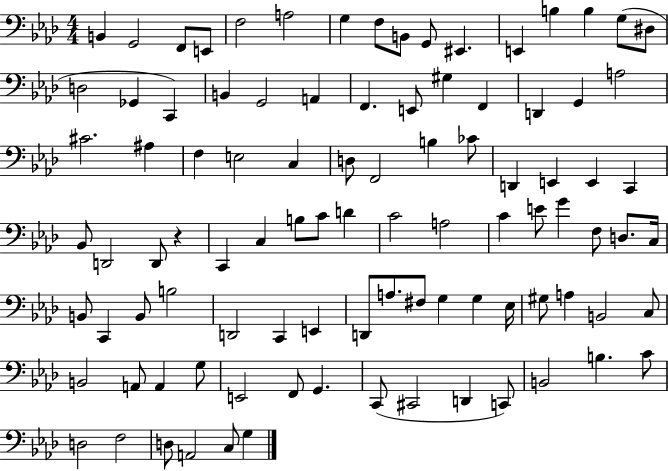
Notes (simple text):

B2/q G2/h F2/e E2/e F3/h A3/h G3/q F3/e B2/e G2/e E#2/q. E2/q B3/q B3/q G3/e D#3/e D3/h Gb2/q C2/q B2/q G2/h A2/q F2/q. E2/e G#3/q F2/q D2/q G2/q A3/h C#4/h. A#3/q F3/q E3/h C3/q D3/e F2/h B3/q Cb4/e D2/q E2/q E2/q C2/q Bb2/e D2/h D2/e R/q C2/q C3/q B3/e C4/e D4/q C4/h A3/h C4/q E4/e G4/q F3/e D3/e. C3/s B2/e C2/q B2/e B3/h D2/h C2/q E2/q D2/e A3/e. F#3/e G3/q G3/q Eb3/s G#3/e A3/q B2/h C3/e B2/h A2/e A2/q G3/e E2/h F2/e G2/q. C2/e C#2/h D2/q C2/e B2/h B3/q. C4/e D3/h F3/h D3/e A2/h C3/e G3/q